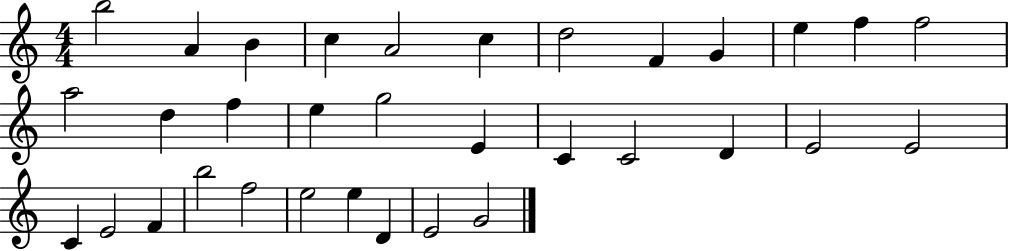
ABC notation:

X:1
T:
M:4/4
L:1/8
K:C
b4 A2 B2 | c2 A4 c2 | d4 F2 G2 | e2 f2 f4 |
a4 d2 f2 | e2 g4 E2 | C2 C4 D2 | E4 E4 |
C2 E4 F2 | b4 f4 | e4 e2 D2 | E4 G4 |]